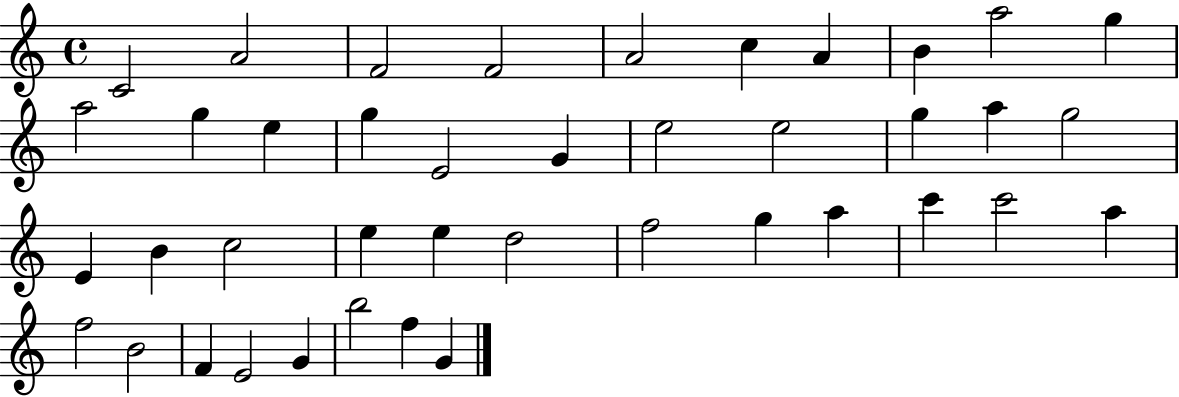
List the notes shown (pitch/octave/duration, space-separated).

C4/h A4/h F4/h F4/h A4/h C5/q A4/q B4/q A5/h G5/q A5/h G5/q E5/q G5/q E4/h G4/q E5/h E5/h G5/q A5/q G5/h E4/q B4/q C5/h E5/q E5/q D5/h F5/h G5/q A5/q C6/q C6/h A5/q F5/h B4/h F4/q E4/h G4/q B5/h F5/q G4/q